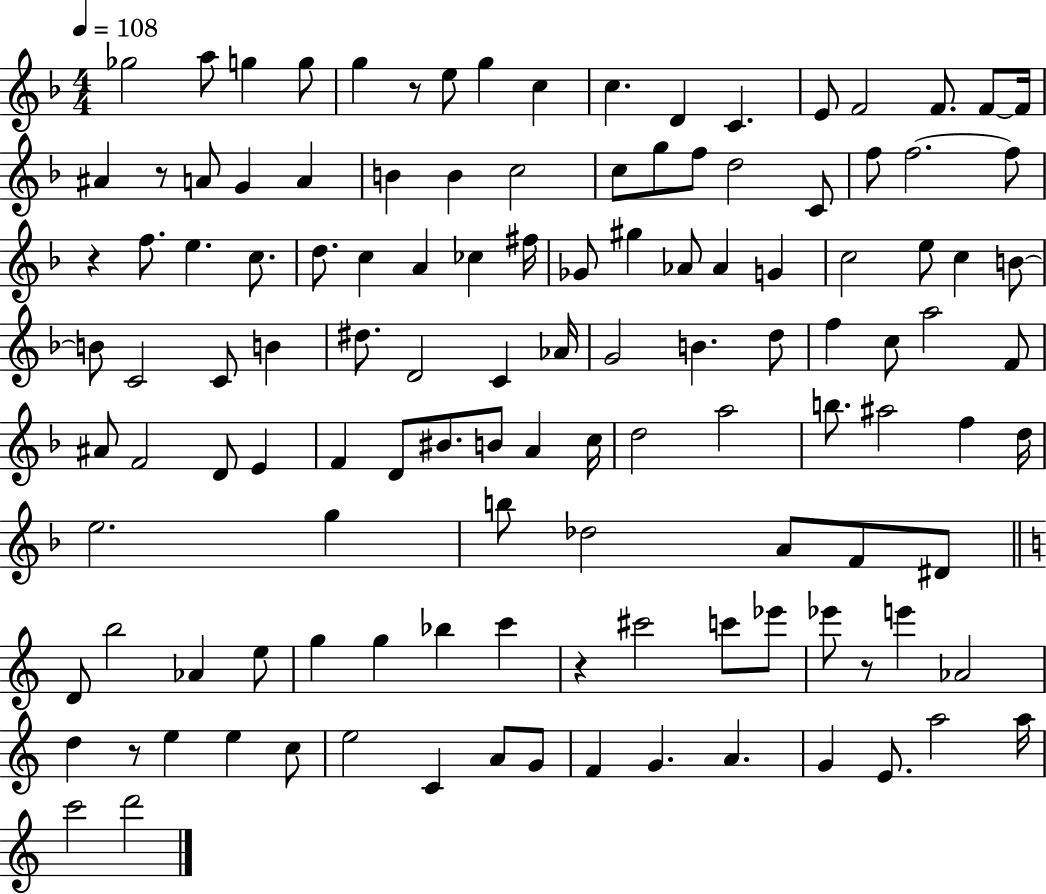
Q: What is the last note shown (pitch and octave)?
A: D6